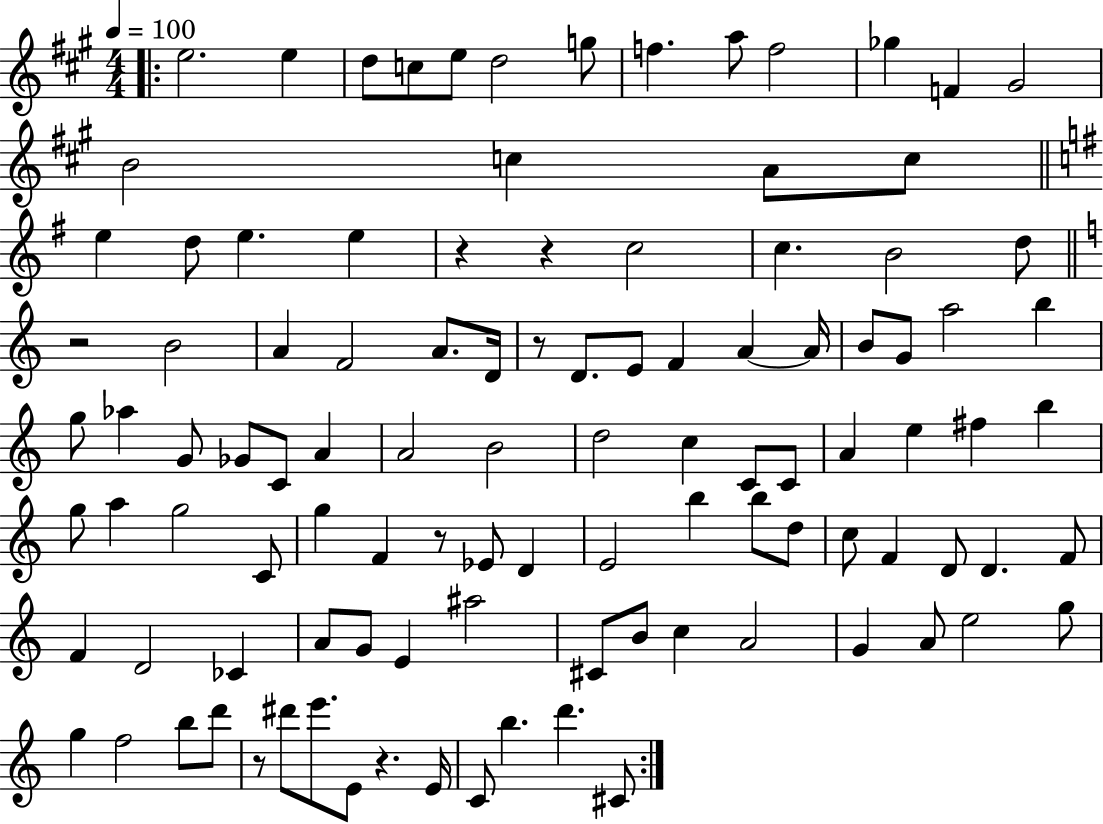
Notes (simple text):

E5/h. E5/q D5/e C5/e E5/e D5/h G5/e F5/q. A5/e F5/h Gb5/q F4/q G#4/h B4/h C5/q A4/e C5/e E5/q D5/e E5/q. E5/q R/q R/q C5/h C5/q. B4/h D5/e R/h B4/h A4/q F4/h A4/e. D4/s R/e D4/e. E4/e F4/q A4/q A4/s B4/e G4/e A5/h B5/q G5/e Ab5/q G4/e Gb4/e C4/e A4/q A4/h B4/h D5/h C5/q C4/e C4/e A4/q E5/q F#5/q B5/q G5/e A5/q G5/h C4/e G5/q F4/q R/e Eb4/e D4/q E4/h B5/q B5/e D5/e C5/e F4/q D4/e D4/q. F4/e F4/q D4/h Cb4/q A4/e G4/e E4/q A#5/h C#4/e B4/e C5/q A4/h G4/q A4/e E5/h G5/e G5/q F5/h B5/e D6/e R/e D#6/e E6/e. E4/e R/q. E4/s C4/e B5/q. D6/q. C#4/e